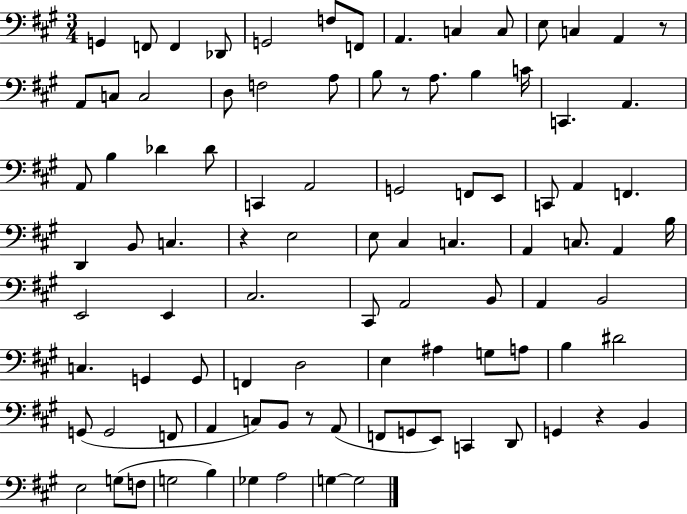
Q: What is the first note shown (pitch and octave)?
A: G2